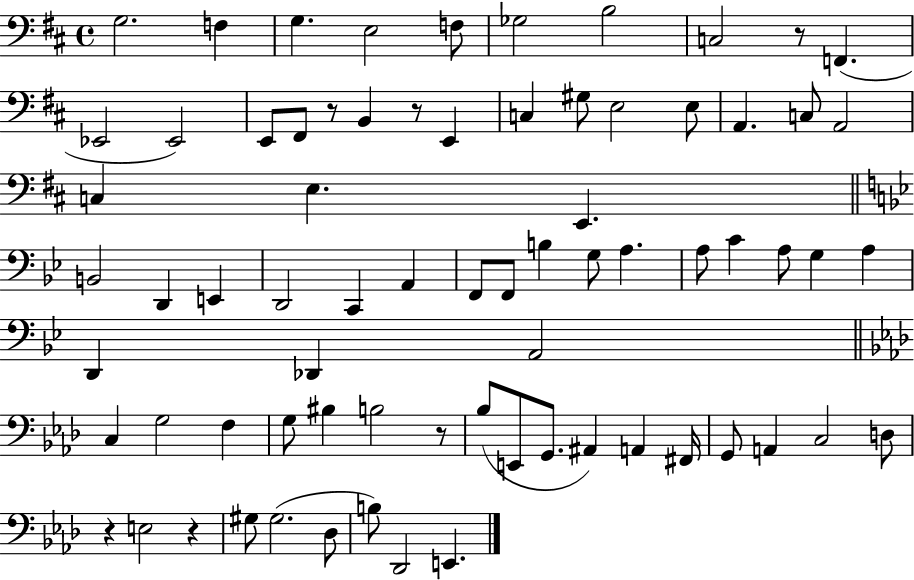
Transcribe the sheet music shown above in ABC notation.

X:1
T:
M:C
L:1/8
K:D clef=bass
G,6 =F,2 | G,3 E,4 =F, | _G,4 B,4 | =C,4 z (=F,,3 |
_E,,4 _E,,4) | E,, F,, z B,,2 z E,,2 | =C,2 ^G, E,4 E, | A,,3 =C, A,,4 |
=C,2 E,3 E,,3 ||
K:Bb clef=bass
=B,,4 D,,2 =E,,2 | D,,4 C,,2 A,,2 | F,, F,, =B,2 G, A,3 | A, C2 A, G,2 A,2 |
D,,2 _D,,2 A,,4 ||
K:Ab clef=bass
C,2 G,4 F,2 | G, ^B,2 =B,4 z | (B, =E,, G,,3/2 ^A,,2) =A,,2 ^F,,/2 | G,, =A,,2 C,4 =D, |
z2 =E,4 z2 | ^G, (^G,6 D, | =B,) D,,4 =E,,3 |]